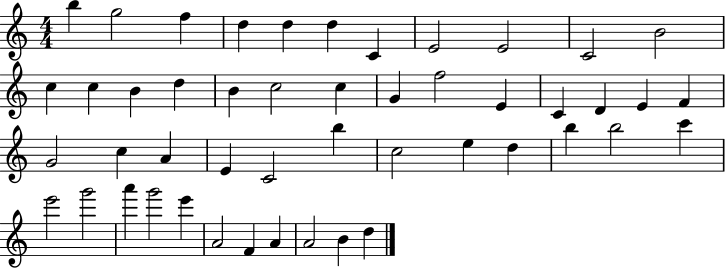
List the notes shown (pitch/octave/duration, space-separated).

B5/q G5/h F5/q D5/q D5/q D5/q C4/q E4/h E4/h C4/h B4/h C5/q C5/q B4/q D5/q B4/q C5/h C5/q G4/q F5/h E4/q C4/q D4/q E4/q F4/q G4/h C5/q A4/q E4/q C4/h B5/q C5/h E5/q D5/q B5/q B5/h C6/q E6/h G6/h A6/q G6/h E6/q A4/h F4/q A4/q A4/h B4/q D5/q